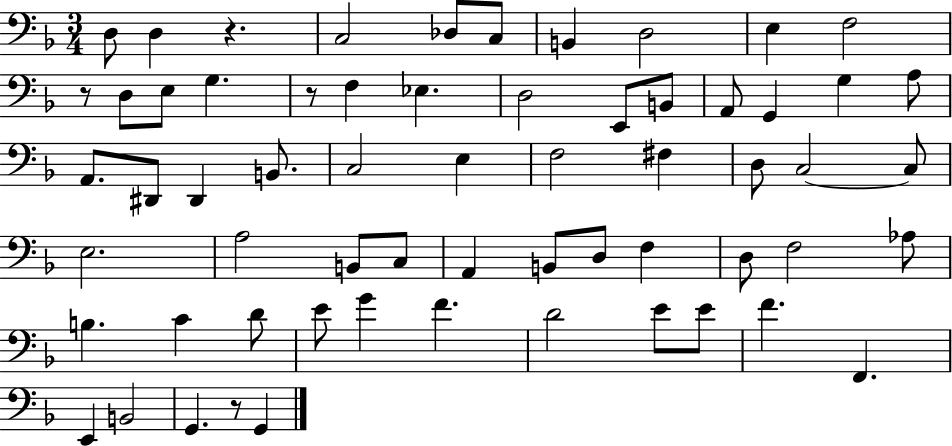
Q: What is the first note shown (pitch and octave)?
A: D3